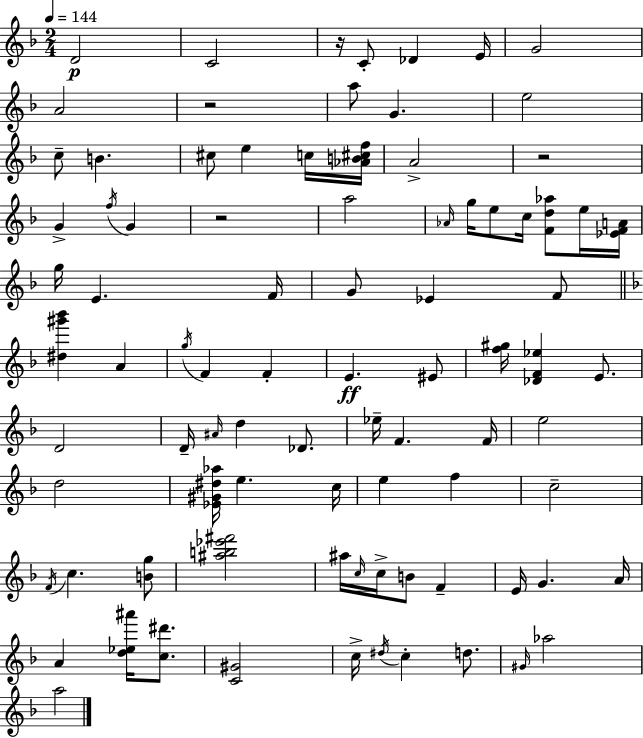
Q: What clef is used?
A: treble